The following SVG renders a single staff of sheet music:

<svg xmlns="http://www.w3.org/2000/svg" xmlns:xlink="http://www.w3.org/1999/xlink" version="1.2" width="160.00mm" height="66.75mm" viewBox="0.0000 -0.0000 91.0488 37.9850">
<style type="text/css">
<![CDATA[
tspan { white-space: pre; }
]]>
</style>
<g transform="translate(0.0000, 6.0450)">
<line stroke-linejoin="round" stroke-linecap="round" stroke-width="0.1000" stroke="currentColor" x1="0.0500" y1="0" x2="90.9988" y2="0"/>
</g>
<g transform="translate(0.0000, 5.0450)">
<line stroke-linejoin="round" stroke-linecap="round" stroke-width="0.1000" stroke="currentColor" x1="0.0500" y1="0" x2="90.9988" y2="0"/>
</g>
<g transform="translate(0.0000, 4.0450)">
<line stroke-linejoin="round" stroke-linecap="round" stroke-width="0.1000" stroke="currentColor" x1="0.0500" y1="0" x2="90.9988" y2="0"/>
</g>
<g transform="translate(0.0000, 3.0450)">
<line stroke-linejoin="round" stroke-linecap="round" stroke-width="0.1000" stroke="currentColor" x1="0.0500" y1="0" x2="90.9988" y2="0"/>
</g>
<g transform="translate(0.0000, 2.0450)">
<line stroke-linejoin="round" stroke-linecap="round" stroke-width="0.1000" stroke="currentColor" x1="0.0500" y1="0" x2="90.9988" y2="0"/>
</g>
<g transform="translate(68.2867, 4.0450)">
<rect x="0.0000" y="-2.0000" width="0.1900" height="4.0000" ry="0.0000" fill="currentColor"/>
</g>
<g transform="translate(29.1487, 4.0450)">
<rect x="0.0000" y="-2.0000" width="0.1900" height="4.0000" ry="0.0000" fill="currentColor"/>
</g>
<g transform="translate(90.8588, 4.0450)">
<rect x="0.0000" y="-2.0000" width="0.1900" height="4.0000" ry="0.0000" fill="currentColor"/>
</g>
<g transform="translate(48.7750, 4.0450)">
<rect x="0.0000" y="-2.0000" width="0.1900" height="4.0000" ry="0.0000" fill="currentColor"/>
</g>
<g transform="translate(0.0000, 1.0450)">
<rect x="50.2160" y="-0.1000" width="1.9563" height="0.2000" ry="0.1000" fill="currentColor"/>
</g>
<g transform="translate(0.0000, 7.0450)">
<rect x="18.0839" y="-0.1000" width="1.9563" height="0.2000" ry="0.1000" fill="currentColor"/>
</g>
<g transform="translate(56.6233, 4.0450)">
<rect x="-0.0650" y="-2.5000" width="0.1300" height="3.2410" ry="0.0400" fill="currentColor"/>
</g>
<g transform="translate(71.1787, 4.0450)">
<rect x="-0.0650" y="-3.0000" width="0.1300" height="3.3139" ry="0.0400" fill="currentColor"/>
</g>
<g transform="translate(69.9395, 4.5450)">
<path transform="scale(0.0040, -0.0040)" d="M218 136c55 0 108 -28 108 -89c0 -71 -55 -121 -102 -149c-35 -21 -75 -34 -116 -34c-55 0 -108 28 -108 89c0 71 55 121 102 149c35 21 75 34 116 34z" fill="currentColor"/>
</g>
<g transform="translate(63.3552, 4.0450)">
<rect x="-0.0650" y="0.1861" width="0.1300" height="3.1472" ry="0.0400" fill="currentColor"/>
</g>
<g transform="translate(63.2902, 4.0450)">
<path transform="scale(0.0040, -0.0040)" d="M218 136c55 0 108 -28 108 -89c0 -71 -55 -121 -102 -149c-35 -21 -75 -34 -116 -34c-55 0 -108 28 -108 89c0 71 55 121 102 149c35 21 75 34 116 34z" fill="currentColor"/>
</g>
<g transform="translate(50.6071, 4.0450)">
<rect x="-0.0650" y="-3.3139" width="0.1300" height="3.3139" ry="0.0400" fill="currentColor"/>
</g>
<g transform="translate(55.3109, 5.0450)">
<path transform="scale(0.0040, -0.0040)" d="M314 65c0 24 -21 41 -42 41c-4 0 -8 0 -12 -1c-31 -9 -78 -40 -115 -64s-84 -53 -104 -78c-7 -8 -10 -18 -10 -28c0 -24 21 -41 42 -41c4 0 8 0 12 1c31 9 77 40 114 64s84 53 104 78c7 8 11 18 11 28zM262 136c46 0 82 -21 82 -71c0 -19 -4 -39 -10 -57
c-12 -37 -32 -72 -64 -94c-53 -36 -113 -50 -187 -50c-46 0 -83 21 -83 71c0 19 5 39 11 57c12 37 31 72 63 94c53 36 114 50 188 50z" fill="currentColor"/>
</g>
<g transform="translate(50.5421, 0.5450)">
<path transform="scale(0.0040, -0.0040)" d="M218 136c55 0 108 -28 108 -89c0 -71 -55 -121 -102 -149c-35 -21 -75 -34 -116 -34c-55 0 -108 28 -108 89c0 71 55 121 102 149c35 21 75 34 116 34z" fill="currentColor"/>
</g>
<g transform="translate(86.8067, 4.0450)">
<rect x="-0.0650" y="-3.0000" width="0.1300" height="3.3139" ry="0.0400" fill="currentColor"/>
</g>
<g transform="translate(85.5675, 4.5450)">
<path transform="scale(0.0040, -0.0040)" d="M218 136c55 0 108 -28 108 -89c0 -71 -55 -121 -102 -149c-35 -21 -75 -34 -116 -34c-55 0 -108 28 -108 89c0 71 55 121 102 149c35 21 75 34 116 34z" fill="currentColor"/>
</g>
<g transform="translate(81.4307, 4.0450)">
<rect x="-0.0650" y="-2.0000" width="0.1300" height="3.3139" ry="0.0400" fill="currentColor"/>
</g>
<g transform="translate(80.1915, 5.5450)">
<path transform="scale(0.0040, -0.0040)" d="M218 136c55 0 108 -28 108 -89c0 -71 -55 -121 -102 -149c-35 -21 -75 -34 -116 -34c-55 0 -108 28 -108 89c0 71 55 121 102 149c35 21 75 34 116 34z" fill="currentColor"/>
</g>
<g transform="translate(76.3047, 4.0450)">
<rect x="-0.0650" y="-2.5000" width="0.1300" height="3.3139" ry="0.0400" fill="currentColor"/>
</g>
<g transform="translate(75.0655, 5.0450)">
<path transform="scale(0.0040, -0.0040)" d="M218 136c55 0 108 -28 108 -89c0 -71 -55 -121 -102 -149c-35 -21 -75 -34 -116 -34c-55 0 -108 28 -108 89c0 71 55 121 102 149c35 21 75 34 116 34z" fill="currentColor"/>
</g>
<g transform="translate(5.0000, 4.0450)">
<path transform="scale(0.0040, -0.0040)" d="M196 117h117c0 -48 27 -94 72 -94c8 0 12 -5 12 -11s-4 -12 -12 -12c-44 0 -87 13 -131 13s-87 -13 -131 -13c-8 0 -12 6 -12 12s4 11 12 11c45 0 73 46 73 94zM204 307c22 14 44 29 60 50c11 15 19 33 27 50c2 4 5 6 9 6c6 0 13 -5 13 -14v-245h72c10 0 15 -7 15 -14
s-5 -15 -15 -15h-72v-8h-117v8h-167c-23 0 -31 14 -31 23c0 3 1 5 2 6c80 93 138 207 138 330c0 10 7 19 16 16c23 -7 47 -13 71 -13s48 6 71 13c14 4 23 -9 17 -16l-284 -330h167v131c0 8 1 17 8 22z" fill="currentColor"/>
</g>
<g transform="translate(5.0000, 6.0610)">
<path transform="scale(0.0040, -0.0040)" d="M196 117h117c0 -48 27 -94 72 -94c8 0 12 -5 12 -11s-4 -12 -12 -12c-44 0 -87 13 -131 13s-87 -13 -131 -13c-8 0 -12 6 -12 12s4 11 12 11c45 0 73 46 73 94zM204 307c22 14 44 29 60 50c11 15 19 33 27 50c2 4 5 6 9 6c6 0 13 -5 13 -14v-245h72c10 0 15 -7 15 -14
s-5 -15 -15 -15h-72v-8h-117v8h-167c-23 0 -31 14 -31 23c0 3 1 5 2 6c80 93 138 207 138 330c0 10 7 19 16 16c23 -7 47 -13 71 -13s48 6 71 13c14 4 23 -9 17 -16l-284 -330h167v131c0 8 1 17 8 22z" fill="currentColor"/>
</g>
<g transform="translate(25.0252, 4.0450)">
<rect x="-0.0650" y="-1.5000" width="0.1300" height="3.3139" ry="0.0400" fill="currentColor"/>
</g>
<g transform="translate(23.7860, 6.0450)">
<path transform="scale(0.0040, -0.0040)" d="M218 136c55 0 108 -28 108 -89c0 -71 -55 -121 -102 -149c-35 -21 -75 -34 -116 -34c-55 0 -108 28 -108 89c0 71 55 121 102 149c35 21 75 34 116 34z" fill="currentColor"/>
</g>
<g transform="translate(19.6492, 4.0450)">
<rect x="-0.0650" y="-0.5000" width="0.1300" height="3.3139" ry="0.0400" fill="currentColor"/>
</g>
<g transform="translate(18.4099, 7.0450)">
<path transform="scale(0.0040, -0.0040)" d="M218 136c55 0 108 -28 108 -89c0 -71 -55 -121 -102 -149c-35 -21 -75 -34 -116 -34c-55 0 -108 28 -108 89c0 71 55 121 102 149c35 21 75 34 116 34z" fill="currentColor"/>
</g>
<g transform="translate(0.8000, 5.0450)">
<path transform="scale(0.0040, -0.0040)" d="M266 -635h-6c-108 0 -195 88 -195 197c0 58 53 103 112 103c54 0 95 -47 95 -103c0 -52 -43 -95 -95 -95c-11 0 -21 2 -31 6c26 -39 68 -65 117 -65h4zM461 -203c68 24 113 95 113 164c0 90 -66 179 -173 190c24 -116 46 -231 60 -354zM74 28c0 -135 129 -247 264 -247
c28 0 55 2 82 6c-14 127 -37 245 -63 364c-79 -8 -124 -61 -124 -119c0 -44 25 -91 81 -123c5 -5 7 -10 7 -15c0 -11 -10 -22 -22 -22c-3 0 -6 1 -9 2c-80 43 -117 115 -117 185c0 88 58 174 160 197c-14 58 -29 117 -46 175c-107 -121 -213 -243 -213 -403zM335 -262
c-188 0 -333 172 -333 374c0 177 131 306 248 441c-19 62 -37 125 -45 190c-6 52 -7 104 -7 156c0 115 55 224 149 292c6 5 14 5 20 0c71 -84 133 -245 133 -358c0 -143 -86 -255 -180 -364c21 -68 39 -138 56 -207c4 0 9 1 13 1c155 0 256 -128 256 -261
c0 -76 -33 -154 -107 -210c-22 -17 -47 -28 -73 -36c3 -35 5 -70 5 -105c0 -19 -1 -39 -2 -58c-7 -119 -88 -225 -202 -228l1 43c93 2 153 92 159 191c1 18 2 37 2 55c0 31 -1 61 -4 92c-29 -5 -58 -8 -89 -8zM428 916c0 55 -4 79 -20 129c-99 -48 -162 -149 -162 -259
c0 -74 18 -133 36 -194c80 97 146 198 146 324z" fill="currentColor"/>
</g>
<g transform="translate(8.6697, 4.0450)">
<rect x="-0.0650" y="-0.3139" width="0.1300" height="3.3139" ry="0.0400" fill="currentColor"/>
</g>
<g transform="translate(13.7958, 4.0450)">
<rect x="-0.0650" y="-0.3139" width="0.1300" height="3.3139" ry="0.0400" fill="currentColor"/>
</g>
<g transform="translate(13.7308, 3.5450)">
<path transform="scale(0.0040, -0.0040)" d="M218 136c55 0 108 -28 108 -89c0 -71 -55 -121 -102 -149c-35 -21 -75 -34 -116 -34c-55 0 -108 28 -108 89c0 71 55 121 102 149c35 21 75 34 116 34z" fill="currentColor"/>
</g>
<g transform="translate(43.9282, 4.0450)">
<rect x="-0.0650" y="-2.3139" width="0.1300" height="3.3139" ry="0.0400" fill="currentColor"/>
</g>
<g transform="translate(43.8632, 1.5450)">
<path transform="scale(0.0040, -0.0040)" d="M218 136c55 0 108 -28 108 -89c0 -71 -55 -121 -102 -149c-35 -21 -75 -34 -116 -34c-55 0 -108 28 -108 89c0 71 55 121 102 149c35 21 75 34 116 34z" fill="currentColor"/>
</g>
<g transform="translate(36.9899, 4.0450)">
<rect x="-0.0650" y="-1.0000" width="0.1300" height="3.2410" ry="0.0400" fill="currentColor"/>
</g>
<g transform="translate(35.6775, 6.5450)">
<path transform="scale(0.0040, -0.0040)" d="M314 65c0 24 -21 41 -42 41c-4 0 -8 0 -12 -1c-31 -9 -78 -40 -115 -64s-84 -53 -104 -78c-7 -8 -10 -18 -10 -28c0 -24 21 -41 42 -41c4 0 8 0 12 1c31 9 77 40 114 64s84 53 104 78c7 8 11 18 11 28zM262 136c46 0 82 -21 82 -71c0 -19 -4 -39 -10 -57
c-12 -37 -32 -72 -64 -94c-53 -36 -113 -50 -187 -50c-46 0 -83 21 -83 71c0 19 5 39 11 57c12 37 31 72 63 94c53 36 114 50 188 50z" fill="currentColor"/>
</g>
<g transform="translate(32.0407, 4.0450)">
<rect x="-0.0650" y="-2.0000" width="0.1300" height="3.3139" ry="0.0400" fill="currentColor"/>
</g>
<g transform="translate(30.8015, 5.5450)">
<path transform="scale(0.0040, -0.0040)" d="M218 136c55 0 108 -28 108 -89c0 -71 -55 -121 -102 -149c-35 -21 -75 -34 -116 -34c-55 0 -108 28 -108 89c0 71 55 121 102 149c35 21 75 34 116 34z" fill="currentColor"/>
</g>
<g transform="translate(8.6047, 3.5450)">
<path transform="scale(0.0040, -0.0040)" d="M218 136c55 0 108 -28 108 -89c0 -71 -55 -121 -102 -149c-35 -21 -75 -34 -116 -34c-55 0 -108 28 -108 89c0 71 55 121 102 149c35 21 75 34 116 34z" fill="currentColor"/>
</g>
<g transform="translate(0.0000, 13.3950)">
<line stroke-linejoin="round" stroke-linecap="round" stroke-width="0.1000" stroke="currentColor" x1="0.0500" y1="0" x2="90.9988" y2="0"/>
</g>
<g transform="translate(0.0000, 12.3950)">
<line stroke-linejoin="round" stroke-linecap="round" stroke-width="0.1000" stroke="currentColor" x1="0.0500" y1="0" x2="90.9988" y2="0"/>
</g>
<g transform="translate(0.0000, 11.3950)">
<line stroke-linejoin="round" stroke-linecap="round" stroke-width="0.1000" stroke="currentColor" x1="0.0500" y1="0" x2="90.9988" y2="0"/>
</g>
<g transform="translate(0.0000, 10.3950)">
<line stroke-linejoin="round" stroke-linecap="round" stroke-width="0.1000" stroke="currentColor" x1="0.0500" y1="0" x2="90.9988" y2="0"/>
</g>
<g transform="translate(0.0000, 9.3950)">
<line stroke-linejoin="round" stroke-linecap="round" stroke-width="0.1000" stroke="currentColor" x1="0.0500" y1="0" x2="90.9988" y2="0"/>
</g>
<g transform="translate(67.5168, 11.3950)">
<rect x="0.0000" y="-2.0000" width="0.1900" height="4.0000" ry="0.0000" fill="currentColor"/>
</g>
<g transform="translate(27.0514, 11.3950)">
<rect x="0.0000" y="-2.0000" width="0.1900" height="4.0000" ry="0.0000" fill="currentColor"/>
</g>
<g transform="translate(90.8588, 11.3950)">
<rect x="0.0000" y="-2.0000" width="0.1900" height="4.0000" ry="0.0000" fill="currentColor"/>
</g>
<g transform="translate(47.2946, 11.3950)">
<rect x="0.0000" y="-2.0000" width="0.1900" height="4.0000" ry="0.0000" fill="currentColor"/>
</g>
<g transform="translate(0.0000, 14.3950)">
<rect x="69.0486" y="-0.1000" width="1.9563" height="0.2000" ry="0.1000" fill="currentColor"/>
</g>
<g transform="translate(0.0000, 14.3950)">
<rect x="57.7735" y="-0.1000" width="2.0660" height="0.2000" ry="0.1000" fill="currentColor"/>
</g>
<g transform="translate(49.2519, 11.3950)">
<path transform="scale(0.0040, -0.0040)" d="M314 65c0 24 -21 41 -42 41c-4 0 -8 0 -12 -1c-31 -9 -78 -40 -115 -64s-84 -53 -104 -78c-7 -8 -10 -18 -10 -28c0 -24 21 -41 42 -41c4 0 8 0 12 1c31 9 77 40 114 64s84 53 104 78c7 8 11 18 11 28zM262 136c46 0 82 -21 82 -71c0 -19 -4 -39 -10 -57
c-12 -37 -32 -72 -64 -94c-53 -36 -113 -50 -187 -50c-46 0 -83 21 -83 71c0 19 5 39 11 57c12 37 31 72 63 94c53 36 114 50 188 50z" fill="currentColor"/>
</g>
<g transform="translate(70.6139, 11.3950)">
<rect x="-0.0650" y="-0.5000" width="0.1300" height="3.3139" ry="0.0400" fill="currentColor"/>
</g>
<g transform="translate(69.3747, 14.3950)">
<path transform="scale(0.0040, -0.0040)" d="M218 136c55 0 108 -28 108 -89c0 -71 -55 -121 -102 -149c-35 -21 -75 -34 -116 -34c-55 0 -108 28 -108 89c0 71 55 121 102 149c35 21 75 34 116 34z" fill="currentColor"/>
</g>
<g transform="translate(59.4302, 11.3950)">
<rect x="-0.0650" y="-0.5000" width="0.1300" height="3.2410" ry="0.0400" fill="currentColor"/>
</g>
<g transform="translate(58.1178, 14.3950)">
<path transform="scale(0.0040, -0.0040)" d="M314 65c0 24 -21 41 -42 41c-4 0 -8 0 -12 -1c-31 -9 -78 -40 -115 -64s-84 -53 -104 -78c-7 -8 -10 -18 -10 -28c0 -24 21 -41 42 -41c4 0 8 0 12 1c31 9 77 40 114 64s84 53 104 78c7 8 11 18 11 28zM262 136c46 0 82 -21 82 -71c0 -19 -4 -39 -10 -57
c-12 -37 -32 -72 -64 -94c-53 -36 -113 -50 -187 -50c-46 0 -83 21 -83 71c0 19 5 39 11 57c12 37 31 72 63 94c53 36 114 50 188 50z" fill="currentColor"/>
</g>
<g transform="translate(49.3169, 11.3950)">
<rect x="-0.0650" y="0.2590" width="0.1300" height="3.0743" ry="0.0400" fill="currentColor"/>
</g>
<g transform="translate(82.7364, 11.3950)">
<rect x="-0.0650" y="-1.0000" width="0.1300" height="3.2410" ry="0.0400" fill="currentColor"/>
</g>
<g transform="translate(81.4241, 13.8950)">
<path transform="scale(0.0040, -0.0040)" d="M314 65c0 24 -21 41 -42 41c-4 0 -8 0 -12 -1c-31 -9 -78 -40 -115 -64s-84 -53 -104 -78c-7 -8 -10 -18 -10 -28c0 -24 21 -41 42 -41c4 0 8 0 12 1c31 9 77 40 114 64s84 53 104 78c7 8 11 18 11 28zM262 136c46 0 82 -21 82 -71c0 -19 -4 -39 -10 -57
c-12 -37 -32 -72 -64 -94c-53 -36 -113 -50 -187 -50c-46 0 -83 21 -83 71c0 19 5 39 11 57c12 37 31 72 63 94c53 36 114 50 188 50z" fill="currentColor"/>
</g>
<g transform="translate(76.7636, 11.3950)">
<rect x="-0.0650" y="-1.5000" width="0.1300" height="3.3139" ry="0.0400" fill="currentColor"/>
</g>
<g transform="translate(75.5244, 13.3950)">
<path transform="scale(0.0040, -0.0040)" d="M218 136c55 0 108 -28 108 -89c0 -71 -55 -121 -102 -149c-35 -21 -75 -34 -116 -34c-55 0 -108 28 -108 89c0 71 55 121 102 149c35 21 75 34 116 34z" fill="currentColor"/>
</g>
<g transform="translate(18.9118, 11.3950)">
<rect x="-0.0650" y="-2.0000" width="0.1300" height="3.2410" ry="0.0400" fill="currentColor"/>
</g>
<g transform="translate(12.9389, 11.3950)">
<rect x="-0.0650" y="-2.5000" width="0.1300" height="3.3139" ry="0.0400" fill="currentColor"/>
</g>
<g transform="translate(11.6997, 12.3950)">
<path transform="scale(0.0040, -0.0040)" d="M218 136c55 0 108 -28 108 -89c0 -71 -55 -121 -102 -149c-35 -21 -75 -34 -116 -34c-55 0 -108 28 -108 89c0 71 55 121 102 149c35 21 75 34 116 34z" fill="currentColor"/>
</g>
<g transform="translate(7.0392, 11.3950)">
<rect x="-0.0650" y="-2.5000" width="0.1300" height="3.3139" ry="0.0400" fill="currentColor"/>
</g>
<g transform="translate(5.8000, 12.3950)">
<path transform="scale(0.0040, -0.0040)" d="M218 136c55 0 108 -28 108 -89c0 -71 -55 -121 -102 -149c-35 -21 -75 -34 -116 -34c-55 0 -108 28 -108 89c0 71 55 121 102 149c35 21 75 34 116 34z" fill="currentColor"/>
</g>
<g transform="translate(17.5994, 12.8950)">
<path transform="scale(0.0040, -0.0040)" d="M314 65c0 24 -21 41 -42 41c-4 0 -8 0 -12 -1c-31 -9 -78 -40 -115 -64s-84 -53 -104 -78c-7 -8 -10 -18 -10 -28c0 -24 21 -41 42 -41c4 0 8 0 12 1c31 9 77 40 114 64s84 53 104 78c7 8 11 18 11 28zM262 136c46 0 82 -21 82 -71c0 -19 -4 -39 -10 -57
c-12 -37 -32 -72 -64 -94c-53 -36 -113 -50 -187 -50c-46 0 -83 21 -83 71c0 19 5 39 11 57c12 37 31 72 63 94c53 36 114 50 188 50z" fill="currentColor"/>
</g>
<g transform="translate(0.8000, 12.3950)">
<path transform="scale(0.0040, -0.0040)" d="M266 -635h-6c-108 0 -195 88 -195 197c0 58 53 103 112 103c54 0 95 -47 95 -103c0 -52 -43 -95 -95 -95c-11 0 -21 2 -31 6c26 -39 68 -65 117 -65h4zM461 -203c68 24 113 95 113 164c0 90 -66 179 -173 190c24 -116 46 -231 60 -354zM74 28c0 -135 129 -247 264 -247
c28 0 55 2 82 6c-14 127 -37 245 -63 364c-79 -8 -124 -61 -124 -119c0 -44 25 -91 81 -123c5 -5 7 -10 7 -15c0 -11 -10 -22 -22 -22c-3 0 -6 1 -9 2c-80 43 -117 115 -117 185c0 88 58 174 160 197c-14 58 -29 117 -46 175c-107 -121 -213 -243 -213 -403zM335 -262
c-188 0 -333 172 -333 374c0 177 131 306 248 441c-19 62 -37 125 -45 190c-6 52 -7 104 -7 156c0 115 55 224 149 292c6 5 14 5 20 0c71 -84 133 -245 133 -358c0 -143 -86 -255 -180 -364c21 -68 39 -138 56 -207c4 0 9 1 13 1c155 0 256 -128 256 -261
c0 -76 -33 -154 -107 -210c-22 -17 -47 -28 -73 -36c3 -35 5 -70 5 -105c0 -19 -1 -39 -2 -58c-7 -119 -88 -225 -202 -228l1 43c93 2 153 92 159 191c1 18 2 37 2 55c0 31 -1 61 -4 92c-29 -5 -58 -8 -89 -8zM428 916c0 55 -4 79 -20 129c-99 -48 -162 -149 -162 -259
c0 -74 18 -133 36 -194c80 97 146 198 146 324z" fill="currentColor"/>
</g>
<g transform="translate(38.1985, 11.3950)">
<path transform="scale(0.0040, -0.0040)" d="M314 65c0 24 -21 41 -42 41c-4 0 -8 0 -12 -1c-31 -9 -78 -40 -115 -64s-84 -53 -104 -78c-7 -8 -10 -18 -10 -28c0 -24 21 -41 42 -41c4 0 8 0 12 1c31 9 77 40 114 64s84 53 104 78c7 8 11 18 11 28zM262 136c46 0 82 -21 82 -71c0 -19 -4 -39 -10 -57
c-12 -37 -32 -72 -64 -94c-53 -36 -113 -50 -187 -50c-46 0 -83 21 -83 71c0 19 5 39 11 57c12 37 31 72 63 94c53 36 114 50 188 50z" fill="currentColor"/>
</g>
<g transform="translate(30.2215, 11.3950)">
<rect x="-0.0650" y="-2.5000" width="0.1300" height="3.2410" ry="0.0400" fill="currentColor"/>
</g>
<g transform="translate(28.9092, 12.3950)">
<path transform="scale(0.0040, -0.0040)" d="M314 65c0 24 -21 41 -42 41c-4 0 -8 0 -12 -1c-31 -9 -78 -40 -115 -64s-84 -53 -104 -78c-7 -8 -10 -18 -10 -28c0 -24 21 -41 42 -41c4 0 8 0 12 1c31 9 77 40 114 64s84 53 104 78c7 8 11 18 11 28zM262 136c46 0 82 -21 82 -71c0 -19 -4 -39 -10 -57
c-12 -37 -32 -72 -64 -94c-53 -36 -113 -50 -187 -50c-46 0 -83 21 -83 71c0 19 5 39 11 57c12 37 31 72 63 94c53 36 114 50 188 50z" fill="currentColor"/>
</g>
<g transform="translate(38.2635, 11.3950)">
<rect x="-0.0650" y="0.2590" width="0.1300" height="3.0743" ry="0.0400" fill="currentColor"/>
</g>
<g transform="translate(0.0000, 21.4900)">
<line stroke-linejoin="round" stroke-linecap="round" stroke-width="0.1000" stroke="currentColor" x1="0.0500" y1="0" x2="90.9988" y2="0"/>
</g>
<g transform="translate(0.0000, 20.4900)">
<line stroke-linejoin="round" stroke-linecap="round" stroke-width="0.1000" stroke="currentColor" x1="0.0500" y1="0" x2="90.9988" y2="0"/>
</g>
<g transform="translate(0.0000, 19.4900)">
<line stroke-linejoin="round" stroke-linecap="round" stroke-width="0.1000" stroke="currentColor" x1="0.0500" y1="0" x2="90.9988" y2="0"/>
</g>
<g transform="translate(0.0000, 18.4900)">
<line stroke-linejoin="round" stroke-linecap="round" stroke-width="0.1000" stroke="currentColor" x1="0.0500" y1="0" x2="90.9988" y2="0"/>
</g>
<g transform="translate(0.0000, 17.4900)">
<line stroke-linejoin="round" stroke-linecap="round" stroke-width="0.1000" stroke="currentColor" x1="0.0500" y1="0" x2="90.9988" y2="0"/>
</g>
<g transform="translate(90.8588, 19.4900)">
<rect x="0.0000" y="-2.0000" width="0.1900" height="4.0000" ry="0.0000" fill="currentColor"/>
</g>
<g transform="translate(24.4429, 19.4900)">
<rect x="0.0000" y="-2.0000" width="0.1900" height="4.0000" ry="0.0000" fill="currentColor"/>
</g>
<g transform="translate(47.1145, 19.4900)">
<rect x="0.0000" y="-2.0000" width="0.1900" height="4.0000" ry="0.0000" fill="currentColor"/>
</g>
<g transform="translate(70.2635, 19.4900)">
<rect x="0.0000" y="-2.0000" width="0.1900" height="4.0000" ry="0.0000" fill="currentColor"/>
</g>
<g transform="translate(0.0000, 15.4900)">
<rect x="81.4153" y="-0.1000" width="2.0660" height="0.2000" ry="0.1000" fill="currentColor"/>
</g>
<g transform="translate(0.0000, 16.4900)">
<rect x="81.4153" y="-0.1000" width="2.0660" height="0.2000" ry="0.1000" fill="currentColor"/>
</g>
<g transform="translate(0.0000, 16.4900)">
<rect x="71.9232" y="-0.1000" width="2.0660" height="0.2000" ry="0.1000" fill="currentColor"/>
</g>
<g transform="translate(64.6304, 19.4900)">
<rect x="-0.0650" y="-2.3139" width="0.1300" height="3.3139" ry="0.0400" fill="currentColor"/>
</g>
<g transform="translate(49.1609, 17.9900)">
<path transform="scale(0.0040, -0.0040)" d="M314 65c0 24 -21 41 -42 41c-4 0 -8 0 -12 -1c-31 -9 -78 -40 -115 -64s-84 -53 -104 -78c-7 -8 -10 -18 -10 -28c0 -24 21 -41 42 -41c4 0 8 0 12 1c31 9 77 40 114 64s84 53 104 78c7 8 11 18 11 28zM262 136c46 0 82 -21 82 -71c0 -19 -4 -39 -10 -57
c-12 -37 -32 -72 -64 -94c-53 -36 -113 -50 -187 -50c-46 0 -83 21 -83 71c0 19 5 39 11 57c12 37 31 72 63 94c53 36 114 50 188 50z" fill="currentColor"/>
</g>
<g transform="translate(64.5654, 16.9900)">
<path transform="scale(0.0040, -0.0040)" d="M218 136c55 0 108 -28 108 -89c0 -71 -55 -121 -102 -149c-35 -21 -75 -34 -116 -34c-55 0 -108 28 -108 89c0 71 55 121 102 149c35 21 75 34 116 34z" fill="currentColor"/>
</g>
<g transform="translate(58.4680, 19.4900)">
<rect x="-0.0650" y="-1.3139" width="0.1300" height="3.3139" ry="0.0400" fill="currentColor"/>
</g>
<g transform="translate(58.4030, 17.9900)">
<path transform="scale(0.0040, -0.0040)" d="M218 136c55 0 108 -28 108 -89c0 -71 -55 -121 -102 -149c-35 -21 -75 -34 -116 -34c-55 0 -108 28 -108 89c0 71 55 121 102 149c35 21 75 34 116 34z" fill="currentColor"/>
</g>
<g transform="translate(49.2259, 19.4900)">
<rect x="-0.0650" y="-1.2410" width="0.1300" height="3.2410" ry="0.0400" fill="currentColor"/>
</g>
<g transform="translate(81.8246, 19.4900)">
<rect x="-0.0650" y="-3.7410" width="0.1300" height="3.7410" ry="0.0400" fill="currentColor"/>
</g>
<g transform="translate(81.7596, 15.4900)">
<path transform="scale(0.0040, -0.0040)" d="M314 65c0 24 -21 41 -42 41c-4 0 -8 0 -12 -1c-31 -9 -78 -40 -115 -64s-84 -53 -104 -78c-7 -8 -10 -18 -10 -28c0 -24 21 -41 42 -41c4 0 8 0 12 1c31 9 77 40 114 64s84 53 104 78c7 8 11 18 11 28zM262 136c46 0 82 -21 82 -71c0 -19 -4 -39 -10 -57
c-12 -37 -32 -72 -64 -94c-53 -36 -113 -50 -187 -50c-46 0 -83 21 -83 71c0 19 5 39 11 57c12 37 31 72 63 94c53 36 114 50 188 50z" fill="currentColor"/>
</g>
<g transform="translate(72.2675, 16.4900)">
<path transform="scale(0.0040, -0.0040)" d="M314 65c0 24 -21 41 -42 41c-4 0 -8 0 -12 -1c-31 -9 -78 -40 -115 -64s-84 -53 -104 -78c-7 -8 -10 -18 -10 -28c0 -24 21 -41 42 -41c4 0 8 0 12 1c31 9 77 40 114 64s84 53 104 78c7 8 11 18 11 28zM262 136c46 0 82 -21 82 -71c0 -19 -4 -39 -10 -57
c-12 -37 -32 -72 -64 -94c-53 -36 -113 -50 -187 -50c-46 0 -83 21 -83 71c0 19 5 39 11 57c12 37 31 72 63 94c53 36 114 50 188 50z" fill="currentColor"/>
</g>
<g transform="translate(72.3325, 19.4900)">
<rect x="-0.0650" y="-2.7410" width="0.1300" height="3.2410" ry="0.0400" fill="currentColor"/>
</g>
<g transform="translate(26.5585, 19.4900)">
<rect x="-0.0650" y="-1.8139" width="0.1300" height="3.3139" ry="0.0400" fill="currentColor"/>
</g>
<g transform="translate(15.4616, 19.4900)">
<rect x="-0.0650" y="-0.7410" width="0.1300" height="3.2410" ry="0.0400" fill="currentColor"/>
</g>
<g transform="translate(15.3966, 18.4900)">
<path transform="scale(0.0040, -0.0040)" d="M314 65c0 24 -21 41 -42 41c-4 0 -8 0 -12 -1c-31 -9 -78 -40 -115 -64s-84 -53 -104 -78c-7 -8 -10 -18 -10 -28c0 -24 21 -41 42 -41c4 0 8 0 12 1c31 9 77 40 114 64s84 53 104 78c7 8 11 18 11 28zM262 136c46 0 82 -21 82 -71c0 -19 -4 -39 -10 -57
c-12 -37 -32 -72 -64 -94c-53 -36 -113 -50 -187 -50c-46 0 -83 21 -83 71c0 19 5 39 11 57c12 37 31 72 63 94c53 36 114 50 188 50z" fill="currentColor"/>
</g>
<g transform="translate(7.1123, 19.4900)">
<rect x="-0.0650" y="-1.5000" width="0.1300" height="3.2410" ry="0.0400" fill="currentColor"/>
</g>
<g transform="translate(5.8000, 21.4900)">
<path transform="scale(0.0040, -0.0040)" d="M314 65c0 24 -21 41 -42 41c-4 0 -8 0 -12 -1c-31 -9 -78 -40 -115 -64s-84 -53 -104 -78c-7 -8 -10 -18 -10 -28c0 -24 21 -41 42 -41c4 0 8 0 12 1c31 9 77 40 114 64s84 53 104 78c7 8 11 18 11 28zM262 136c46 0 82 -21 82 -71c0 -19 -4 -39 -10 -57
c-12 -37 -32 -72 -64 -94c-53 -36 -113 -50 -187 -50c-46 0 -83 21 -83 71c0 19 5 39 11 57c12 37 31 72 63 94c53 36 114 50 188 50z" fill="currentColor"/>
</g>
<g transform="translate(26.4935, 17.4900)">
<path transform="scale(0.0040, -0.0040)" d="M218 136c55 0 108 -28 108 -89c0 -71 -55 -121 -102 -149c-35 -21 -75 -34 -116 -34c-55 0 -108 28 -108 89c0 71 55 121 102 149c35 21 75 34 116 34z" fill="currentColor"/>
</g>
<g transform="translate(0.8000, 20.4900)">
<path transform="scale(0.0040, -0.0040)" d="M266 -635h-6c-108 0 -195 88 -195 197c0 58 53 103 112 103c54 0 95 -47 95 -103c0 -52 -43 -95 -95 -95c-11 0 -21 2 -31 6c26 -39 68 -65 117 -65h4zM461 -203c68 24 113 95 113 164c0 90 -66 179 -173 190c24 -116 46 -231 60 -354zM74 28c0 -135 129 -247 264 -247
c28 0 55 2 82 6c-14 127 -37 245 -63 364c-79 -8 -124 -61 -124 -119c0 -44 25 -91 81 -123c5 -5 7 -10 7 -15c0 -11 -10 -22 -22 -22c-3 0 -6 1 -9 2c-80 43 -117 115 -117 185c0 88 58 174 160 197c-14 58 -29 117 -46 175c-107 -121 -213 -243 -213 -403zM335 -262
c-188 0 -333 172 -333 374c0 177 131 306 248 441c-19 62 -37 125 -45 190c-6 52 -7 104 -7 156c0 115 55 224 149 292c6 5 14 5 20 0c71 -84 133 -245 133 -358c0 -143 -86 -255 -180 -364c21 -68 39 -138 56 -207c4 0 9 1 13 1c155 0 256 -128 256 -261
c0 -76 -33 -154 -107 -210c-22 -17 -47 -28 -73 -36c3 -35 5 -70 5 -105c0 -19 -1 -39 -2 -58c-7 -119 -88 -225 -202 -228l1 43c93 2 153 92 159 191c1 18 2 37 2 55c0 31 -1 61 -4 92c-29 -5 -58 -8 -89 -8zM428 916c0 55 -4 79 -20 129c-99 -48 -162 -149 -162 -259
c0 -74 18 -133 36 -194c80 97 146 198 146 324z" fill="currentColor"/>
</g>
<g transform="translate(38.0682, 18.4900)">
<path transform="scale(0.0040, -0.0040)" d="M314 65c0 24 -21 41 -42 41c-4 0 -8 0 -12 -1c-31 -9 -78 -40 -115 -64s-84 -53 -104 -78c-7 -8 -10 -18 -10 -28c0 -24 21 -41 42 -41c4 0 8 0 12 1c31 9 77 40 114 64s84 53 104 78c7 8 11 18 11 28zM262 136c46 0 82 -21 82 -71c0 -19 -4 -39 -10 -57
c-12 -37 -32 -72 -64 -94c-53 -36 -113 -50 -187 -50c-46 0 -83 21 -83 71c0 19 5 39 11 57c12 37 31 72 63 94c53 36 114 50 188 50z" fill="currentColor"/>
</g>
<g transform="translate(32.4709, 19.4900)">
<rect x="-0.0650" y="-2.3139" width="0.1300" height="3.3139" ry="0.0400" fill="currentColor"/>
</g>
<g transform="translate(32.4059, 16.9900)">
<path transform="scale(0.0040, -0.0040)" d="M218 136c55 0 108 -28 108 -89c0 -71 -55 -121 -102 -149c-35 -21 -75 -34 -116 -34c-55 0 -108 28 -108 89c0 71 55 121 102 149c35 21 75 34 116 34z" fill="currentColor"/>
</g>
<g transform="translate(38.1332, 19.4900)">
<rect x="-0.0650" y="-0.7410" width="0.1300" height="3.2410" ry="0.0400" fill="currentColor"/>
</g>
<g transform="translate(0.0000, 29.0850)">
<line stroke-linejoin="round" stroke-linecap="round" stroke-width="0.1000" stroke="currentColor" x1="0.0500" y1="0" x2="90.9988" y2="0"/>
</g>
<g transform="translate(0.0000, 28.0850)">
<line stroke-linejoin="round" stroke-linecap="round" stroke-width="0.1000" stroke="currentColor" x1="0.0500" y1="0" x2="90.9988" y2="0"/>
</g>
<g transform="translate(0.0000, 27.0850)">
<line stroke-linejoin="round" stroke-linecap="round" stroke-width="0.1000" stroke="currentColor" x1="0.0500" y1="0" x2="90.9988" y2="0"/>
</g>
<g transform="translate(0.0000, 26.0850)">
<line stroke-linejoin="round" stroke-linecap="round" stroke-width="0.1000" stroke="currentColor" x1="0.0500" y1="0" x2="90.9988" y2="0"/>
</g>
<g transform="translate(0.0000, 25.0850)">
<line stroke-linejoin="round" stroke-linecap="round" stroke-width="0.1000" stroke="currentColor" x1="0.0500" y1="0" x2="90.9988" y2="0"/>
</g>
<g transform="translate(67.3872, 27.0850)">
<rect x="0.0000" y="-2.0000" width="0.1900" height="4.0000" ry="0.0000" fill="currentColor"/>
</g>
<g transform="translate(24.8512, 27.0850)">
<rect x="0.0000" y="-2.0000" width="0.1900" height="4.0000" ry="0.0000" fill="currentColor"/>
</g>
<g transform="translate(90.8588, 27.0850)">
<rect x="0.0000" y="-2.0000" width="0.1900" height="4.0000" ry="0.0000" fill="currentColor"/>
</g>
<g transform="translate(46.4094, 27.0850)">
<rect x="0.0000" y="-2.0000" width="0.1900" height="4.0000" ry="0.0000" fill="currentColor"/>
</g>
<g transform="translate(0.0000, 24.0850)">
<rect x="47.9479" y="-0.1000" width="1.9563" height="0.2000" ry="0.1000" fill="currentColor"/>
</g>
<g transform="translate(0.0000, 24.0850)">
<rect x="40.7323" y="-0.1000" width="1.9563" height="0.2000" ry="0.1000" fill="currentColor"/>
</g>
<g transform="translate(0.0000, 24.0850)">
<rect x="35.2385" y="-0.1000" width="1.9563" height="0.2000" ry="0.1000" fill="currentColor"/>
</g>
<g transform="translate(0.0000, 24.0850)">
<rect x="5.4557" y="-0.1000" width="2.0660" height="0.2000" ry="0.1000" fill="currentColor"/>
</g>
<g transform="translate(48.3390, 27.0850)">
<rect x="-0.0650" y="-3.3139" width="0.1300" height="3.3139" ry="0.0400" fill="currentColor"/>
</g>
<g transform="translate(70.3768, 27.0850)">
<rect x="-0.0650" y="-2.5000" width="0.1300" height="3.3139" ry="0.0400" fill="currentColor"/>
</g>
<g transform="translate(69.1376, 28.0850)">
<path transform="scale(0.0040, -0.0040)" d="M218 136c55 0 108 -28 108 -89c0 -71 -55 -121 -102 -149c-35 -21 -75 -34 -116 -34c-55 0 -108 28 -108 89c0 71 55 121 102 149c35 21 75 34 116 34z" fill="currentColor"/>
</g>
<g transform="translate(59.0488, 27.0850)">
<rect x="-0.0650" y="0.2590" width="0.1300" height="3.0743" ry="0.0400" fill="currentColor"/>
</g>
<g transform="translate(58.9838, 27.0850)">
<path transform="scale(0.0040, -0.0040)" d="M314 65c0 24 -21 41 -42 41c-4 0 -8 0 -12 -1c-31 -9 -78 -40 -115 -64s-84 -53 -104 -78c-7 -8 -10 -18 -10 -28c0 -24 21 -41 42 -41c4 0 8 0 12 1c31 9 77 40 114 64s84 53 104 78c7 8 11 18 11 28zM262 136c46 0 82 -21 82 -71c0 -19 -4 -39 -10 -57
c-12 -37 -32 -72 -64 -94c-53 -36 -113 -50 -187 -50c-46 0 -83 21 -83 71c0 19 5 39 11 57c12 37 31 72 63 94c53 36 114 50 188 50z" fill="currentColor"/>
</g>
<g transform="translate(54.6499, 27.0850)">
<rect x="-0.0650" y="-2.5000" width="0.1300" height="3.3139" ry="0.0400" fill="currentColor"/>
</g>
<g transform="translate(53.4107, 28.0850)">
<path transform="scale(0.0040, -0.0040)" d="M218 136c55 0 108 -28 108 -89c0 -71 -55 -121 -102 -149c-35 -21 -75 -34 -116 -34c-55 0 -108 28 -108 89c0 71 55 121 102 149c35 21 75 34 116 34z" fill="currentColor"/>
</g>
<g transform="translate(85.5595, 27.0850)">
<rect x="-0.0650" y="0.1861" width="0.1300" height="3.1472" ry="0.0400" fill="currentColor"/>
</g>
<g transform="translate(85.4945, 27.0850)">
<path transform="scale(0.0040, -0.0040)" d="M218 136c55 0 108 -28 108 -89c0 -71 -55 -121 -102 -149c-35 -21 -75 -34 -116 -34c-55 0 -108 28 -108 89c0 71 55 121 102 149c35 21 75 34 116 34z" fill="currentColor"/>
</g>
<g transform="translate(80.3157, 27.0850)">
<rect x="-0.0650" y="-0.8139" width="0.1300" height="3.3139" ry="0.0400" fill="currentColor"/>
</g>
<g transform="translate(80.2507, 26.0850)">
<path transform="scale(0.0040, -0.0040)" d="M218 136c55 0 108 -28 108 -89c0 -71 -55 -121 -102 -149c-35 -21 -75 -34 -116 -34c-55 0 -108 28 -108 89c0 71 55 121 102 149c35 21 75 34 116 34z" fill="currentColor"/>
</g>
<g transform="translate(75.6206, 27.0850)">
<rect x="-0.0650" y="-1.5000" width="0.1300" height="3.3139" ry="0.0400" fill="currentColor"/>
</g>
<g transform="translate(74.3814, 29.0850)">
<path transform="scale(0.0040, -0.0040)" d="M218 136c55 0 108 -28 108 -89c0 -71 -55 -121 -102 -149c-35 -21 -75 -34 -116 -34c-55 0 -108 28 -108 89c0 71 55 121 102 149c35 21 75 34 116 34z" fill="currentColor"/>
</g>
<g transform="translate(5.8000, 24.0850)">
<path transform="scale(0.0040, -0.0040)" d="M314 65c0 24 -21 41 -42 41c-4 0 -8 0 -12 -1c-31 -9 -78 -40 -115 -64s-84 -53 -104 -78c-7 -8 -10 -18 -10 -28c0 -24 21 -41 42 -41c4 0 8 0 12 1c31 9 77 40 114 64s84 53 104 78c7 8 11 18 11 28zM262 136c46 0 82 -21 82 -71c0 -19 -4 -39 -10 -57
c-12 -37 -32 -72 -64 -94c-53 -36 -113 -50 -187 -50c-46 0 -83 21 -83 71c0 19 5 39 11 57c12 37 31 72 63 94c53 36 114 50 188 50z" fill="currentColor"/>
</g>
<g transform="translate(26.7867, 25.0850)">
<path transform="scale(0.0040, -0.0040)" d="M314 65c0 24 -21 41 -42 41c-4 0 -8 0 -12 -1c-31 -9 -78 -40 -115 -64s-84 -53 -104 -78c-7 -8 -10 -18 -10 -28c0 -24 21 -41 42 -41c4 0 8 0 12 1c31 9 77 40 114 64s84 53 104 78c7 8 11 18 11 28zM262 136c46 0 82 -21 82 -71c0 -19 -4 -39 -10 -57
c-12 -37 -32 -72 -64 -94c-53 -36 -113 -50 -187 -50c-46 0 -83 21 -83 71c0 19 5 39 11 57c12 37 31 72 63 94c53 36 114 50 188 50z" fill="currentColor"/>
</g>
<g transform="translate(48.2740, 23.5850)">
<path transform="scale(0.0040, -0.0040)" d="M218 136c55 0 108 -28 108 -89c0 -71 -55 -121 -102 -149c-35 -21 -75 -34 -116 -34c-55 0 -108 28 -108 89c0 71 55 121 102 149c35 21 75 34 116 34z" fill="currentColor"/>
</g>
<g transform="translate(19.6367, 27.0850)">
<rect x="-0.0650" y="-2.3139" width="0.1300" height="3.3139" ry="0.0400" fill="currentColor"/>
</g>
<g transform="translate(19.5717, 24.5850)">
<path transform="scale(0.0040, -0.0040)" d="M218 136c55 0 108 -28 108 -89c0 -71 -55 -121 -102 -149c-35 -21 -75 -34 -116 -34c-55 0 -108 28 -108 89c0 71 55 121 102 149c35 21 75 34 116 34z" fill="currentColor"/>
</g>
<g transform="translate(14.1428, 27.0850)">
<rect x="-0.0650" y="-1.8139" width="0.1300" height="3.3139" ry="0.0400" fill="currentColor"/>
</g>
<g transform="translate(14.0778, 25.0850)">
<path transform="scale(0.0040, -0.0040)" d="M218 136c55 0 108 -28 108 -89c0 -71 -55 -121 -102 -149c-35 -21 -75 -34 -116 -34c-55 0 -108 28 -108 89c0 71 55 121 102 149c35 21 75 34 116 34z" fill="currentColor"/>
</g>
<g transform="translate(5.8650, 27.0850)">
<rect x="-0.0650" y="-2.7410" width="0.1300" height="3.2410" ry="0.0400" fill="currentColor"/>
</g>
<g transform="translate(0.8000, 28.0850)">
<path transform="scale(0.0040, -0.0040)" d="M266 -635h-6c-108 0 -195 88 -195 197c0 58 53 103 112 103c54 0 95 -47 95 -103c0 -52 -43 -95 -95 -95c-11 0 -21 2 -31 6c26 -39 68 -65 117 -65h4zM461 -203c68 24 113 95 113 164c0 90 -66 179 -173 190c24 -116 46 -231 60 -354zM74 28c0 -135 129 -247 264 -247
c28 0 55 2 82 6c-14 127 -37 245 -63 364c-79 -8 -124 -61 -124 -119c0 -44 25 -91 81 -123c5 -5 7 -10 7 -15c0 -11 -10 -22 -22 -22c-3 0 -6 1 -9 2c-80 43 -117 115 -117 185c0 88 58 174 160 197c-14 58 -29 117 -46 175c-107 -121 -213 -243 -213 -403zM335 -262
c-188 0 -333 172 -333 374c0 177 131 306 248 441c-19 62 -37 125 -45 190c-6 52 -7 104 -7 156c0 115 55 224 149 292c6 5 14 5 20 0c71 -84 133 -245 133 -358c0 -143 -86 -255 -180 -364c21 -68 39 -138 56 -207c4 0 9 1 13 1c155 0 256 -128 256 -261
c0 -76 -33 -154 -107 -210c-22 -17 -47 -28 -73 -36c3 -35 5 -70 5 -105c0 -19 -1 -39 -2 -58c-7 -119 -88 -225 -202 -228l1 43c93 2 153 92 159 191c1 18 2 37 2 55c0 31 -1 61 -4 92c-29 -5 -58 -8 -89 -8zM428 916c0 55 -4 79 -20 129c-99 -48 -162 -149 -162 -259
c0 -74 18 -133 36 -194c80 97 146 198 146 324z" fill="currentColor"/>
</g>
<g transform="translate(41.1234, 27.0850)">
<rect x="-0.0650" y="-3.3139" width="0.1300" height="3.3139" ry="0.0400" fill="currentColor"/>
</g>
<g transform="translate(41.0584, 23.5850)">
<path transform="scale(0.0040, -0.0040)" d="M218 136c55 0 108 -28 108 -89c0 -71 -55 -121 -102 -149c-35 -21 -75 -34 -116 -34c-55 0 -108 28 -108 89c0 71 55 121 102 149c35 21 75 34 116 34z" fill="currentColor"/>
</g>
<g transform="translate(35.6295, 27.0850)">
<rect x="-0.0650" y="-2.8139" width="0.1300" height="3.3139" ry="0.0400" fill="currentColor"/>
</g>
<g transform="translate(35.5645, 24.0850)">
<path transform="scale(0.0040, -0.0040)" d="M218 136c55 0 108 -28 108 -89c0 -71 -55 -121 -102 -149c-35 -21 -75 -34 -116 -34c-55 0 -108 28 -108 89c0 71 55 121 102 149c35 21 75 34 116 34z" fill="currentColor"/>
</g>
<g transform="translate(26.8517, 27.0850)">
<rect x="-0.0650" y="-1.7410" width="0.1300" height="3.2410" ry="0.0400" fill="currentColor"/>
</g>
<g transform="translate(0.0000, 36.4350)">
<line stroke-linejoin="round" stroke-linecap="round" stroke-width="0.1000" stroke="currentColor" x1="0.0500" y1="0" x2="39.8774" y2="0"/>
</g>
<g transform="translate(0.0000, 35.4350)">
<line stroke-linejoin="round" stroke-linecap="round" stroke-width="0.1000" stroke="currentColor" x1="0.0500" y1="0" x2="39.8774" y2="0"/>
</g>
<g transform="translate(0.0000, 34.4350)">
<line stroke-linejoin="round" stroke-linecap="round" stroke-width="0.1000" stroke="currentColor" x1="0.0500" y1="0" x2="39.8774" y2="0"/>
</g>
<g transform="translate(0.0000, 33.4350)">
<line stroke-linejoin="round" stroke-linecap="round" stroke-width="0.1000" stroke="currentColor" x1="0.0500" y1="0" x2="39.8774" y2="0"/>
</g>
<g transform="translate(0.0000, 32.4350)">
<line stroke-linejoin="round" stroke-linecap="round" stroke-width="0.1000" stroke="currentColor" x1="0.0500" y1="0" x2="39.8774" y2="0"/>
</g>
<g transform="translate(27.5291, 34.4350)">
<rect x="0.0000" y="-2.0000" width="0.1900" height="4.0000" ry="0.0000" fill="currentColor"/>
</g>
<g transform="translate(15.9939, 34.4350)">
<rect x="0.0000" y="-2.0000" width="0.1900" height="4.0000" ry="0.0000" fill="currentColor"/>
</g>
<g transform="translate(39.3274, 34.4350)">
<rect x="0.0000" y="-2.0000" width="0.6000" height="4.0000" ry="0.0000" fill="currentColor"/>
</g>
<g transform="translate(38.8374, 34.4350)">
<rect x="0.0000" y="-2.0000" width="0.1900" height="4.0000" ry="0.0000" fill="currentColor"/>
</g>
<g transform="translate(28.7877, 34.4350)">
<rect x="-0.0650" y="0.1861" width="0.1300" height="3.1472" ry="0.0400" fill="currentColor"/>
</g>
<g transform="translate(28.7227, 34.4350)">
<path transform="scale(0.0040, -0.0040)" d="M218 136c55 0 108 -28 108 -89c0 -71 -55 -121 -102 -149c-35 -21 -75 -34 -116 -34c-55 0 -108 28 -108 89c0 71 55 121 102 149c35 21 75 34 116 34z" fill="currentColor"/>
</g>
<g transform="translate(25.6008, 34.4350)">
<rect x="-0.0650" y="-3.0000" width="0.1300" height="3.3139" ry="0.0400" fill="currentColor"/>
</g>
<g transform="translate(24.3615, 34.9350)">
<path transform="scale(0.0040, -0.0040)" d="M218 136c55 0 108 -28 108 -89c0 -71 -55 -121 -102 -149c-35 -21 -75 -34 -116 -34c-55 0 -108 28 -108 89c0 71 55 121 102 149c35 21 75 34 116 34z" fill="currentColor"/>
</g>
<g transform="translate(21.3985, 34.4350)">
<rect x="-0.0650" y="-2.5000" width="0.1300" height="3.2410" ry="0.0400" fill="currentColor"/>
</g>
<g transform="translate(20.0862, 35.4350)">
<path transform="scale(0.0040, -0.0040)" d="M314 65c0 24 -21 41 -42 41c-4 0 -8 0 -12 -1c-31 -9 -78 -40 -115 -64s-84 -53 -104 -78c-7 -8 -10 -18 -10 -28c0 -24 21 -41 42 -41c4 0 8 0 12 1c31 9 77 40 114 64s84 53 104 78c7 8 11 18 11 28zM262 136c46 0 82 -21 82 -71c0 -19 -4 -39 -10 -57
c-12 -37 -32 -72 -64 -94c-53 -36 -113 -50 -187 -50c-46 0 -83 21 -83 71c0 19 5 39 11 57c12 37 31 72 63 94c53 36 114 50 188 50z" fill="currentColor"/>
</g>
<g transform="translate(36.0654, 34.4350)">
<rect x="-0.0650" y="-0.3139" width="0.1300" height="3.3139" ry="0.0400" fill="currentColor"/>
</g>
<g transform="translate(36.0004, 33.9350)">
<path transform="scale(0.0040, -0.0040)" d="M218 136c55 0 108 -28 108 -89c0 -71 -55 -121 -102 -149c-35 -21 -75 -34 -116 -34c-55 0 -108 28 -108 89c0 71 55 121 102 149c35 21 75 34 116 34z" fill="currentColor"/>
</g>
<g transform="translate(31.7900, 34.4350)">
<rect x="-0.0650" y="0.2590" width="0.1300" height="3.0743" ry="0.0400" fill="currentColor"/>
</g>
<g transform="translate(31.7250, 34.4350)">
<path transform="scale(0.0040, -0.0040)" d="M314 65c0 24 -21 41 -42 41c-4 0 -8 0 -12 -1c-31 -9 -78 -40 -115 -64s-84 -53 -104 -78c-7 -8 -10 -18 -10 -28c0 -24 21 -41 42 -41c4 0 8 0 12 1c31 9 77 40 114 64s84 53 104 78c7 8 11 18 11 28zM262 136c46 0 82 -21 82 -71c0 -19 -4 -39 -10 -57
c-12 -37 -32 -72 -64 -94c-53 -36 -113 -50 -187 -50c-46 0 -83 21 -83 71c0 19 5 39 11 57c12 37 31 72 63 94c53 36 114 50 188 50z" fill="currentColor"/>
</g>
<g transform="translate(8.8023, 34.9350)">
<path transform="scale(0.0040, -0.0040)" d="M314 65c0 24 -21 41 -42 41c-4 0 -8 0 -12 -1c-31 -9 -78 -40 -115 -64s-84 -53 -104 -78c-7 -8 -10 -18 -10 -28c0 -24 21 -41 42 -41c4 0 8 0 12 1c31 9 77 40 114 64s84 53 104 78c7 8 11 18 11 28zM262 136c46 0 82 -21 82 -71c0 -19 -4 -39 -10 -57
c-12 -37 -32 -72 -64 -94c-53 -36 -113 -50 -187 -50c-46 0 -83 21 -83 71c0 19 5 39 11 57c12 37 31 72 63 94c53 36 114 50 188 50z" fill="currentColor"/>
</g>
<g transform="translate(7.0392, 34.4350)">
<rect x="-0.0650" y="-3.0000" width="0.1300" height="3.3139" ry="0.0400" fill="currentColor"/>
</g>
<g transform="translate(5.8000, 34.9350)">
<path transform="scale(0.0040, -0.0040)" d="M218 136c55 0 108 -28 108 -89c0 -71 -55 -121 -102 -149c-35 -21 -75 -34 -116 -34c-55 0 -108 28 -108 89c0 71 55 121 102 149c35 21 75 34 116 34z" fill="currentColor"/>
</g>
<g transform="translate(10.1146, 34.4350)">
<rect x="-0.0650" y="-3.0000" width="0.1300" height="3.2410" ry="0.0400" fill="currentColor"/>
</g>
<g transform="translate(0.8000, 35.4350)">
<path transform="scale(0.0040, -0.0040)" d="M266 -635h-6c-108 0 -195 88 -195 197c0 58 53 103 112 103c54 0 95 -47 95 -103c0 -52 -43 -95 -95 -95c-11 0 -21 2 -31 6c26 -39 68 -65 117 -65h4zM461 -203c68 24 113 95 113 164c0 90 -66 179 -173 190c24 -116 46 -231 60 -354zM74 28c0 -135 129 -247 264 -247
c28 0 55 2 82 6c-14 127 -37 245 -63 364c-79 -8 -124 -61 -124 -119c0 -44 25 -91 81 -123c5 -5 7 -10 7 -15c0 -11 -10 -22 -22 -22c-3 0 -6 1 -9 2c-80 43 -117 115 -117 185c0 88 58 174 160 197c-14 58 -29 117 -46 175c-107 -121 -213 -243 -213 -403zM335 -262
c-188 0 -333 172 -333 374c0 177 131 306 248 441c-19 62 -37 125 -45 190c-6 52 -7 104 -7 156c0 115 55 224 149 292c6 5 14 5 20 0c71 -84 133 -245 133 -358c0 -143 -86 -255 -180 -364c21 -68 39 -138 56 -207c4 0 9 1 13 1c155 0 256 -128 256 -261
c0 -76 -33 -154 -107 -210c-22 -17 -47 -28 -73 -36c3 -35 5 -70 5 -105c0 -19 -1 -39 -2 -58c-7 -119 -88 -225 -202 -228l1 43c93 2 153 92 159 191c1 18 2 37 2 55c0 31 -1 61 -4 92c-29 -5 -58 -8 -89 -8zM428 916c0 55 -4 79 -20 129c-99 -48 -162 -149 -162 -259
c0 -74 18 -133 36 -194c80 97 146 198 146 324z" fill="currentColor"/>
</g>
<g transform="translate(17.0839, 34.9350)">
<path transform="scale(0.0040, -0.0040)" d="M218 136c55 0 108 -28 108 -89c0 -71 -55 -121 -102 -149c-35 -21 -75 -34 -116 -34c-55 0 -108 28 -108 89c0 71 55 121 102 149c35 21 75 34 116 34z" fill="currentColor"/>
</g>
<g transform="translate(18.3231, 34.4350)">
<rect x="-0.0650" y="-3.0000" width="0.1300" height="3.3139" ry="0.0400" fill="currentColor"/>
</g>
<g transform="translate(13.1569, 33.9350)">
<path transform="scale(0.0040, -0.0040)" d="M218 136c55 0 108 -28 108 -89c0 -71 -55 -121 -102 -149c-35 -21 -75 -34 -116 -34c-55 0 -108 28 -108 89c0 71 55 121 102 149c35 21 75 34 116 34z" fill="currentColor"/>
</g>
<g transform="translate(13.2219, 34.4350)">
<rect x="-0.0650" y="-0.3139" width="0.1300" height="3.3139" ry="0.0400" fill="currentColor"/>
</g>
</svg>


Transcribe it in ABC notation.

X:1
T:
M:4/4
L:1/8
K:C
c2 c2 C2 E2 | F2 D4 g2 | b2 G4 B2 | A2 G2 F2 A2 |
G2 G2 F4 | G4 B4 | B4 C4 | C2 E2 D4 |
E4 d4 | f2 g2 d4 | e4 e2 g2 | a4 c'4 |
a4 f2 g2 | f4 a2 b2 | b2 G2 B4 | G2 E2 d2 B2 |
A2 A4 c2 | A2 G4 A2 | B2 B4 c2 |]